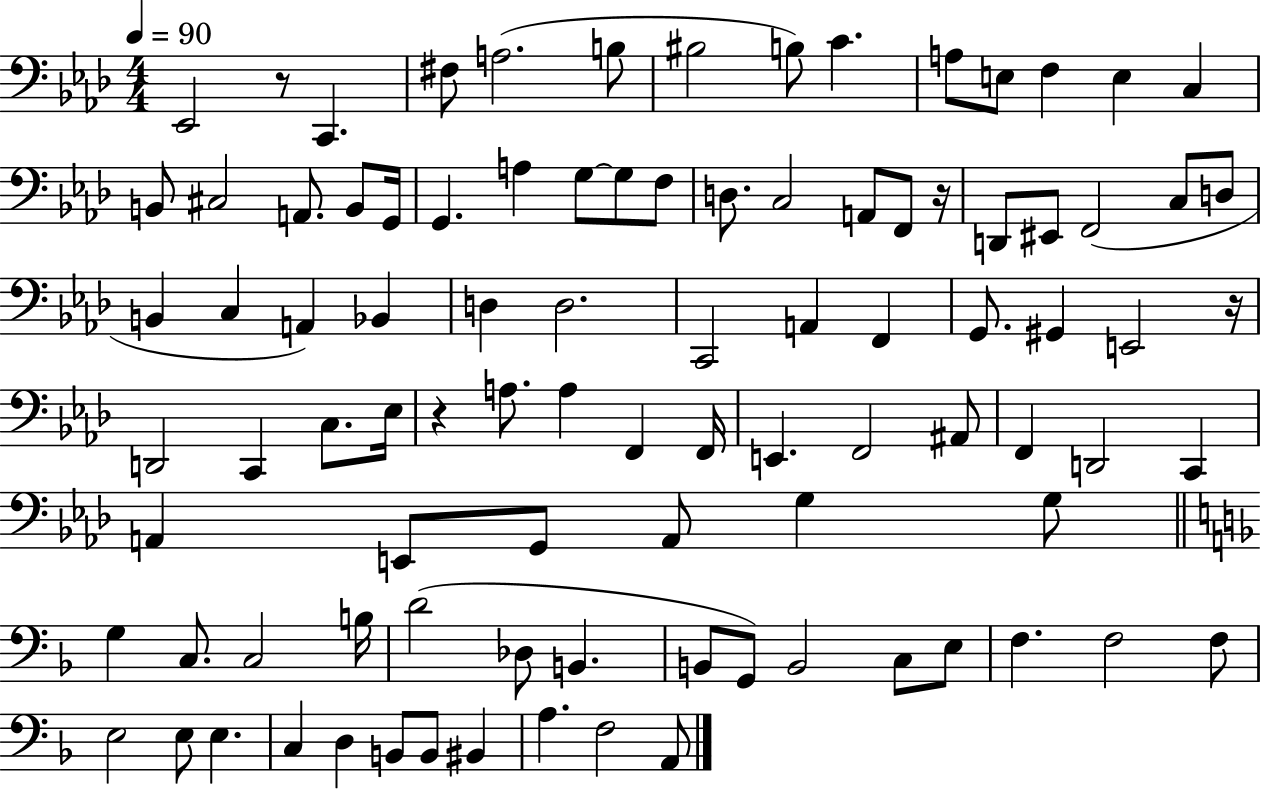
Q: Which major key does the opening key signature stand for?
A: Ab major